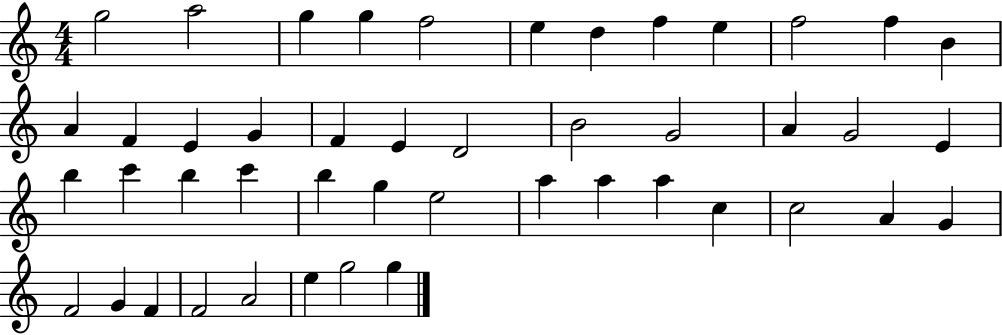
G5/h A5/h G5/q G5/q F5/h E5/q D5/q F5/q E5/q F5/h F5/q B4/q A4/q F4/q E4/q G4/q F4/q E4/q D4/h B4/h G4/h A4/q G4/h E4/q B5/q C6/q B5/q C6/q B5/q G5/q E5/h A5/q A5/q A5/q C5/q C5/h A4/q G4/q F4/h G4/q F4/q F4/h A4/h E5/q G5/h G5/q